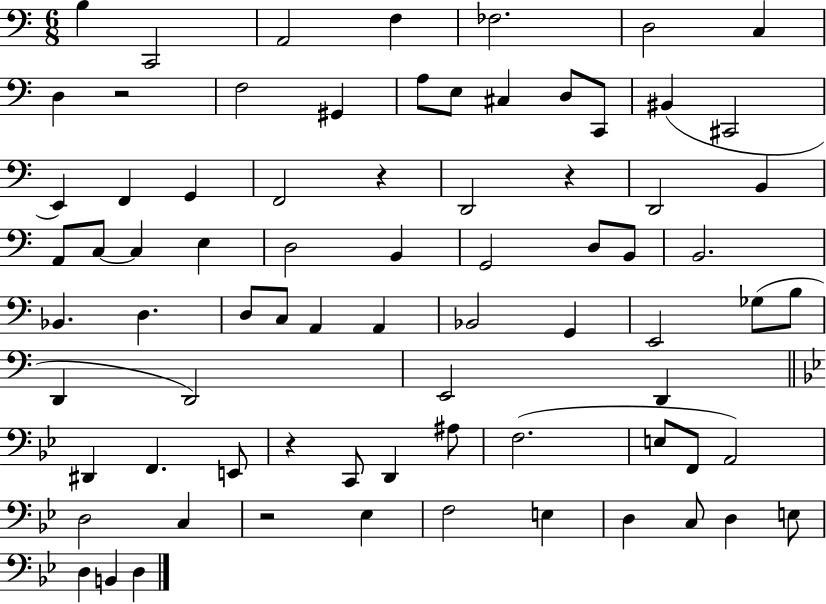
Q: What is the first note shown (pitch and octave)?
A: B3